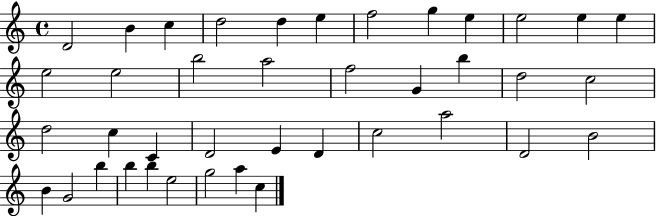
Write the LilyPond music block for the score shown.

{
  \clef treble
  \time 4/4
  \defaultTimeSignature
  \key c \major
  d'2 b'4 c''4 | d''2 d''4 e''4 | f''2 g''4 e''4 | e''2 e''4 e''4 | \break e''2 e''2 | b''2 a''2 | f''2 g'4 b''4 | d''2 c''2 | \break d''2 c''4 c'4 | d'2 e'4 d'4 | c''2 a''2 | d'2 b'2 | \break b'4 g'2 b''4 | b''4 b''4 e''2 | g''2 a''4 c''4 | \bar "|."
}